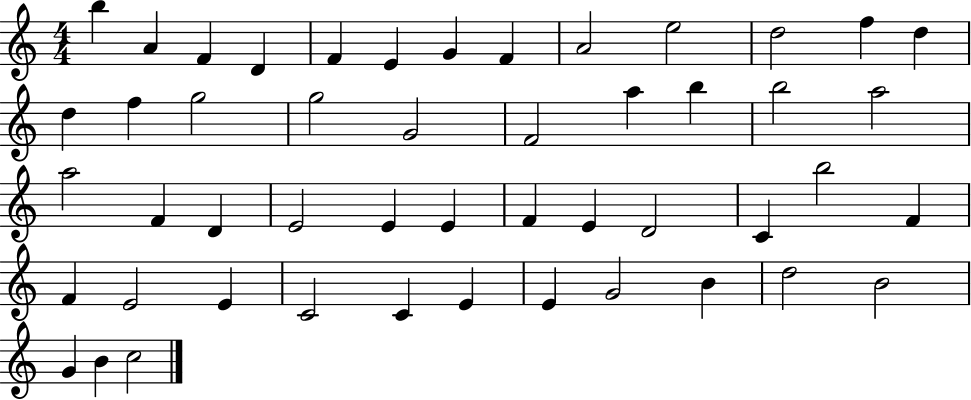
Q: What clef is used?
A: treble